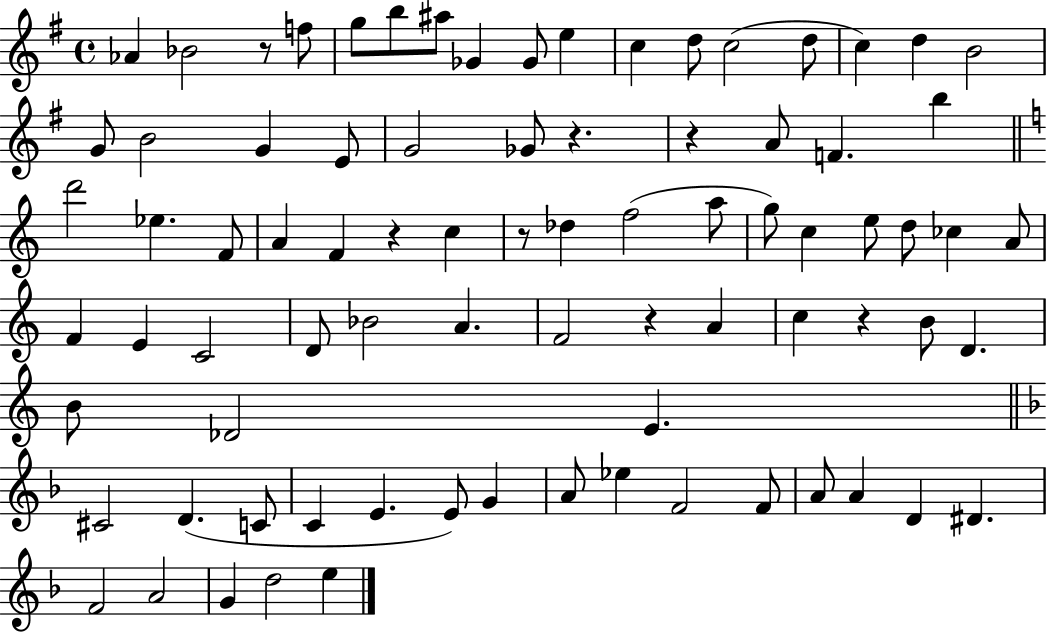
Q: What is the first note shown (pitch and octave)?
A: Ab4